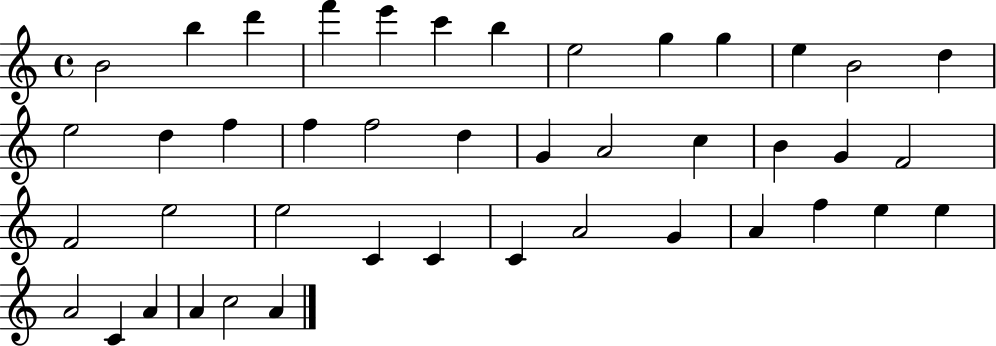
{
  \clef treble
  \time 4/4
  \defaultTimeSignature
  \key c \major
  b'2 b''4 d'''4 | f'''4 e'''4 c'''4 b''4 | e''2 g''4 g''4 | e''4 b'2 d''4 | \break e''2 d''4 f''4 | f''4 f''2 d''4 | g'4 a'2 c''4 | b'4 g'4 f'2 | \break f'2 e''2 | e''2 c'4 c'4 | c'4 a'2 g'4 | a'4 f''4 e''4 e''4 | \break a'2 c'4 a'4 | a'4 c''2 a'4 | \bar "|."
}